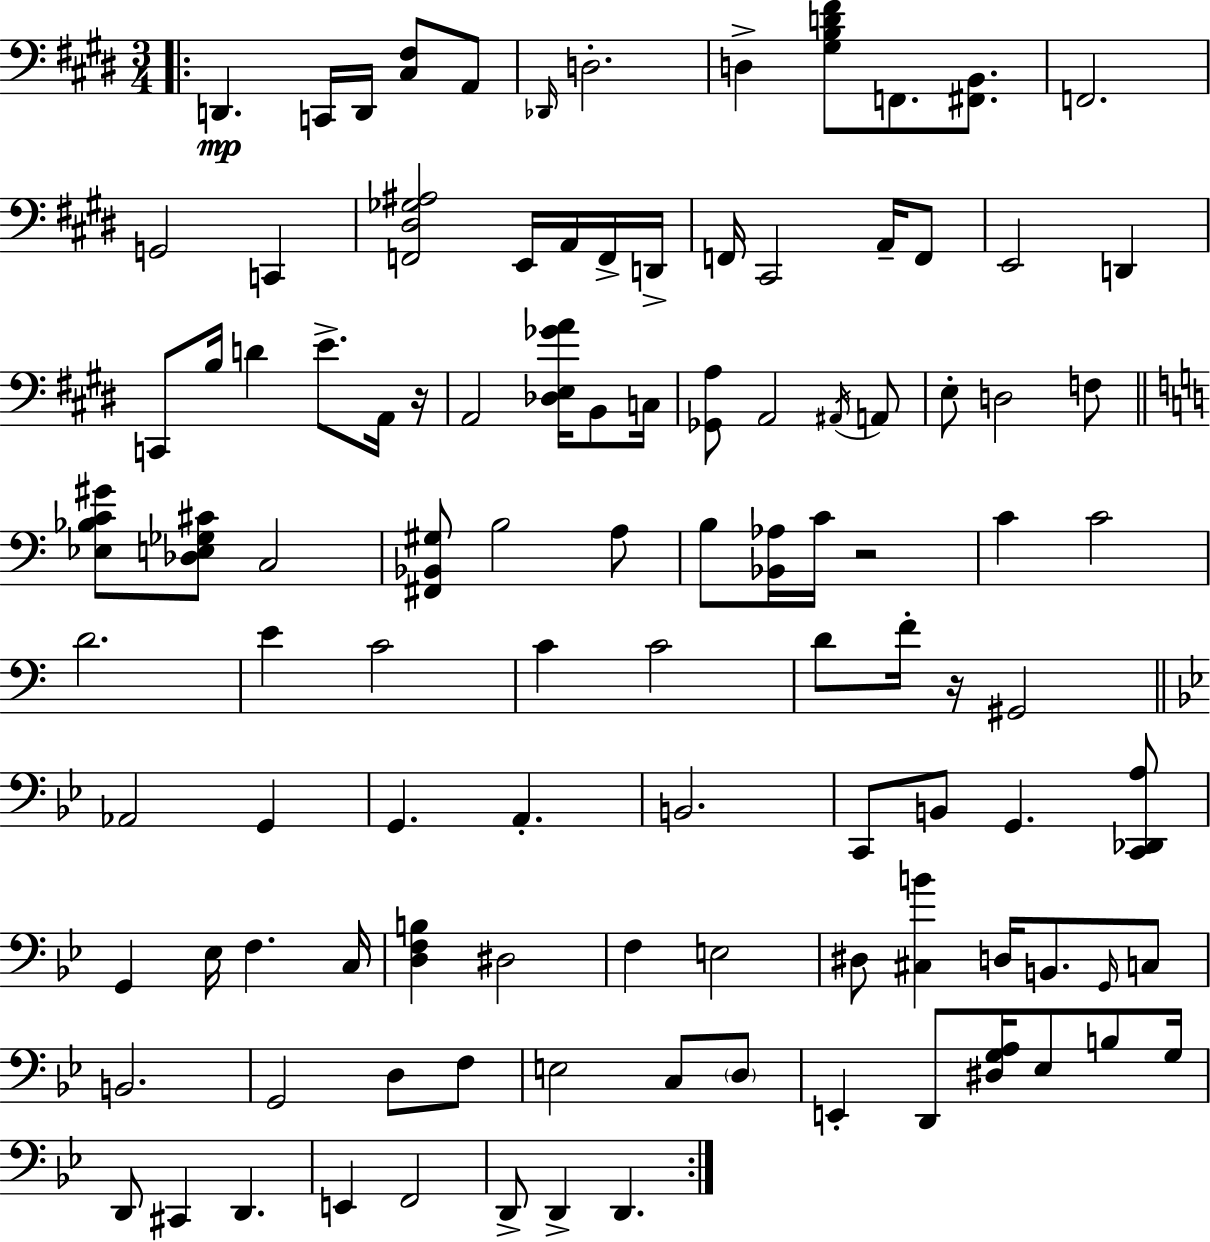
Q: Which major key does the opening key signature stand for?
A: E major